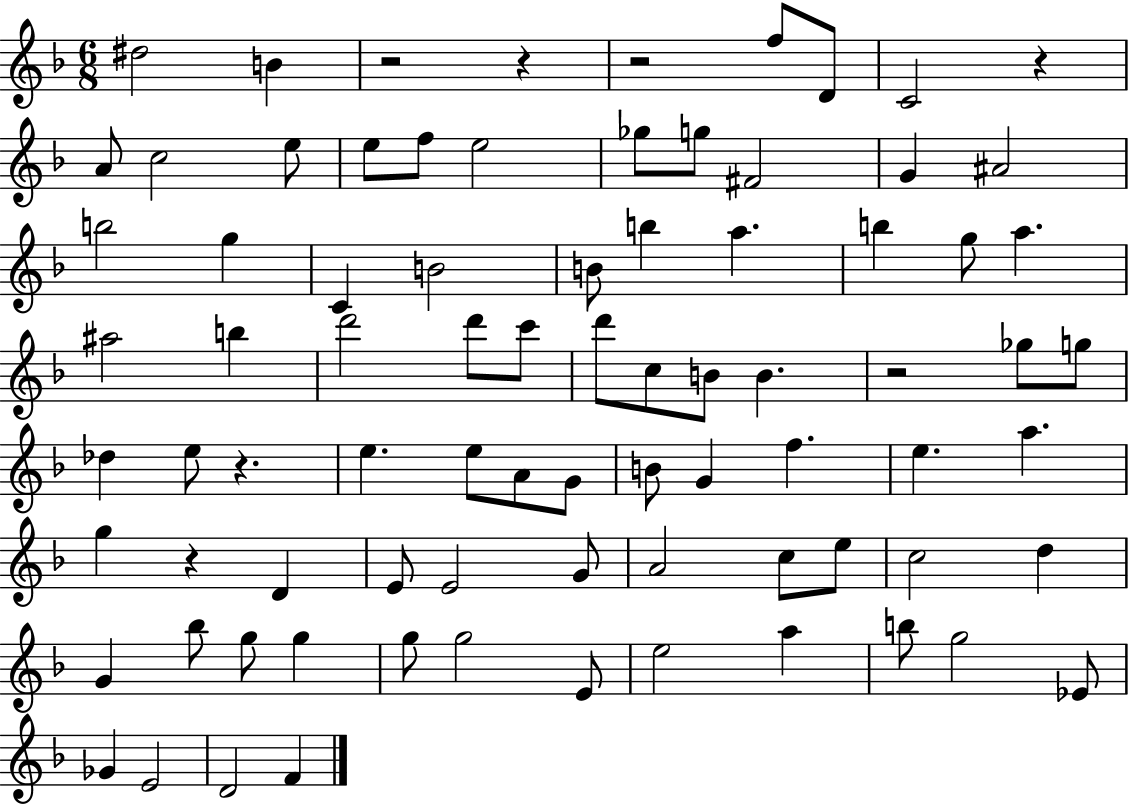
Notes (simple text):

D#5/h B4/q R/h R/q R/h F5/e D4/e C4/h R/q A4/e C5/h E5/e E5/e F5/e E5/h Gb5/e G5/e F#4/h G4/q A#4/h B5/h G5/q C4/q B4/h B4/e B5/q A5/q. B5/q G5/e A5/q. A#5/h B5/q D6/h D6/e C6/e D6/e C5/e B4/e B4/q. R/h Gb5/e G5/e Db5/q E5/e R/q. E5/q. E5/e A4/e G4/e B4/e G4/q F5/q. E5/q. A5/q. G5/q R/q D4/q E4/e E4/h G4/e A4/h C5/e E5/e C5/h D5/q G4/q Bb5/e G5/e G5/q G5/e G5/h E4/e E5/h A5/q B5/e G5/h Eb4/e Gb4/q E4/h D4/h F4/q